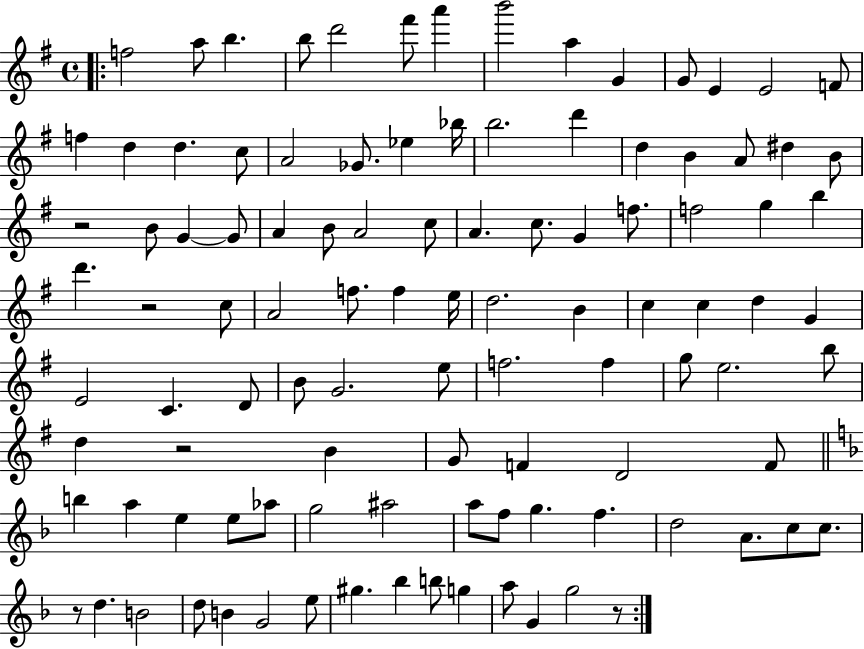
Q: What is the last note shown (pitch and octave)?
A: G5